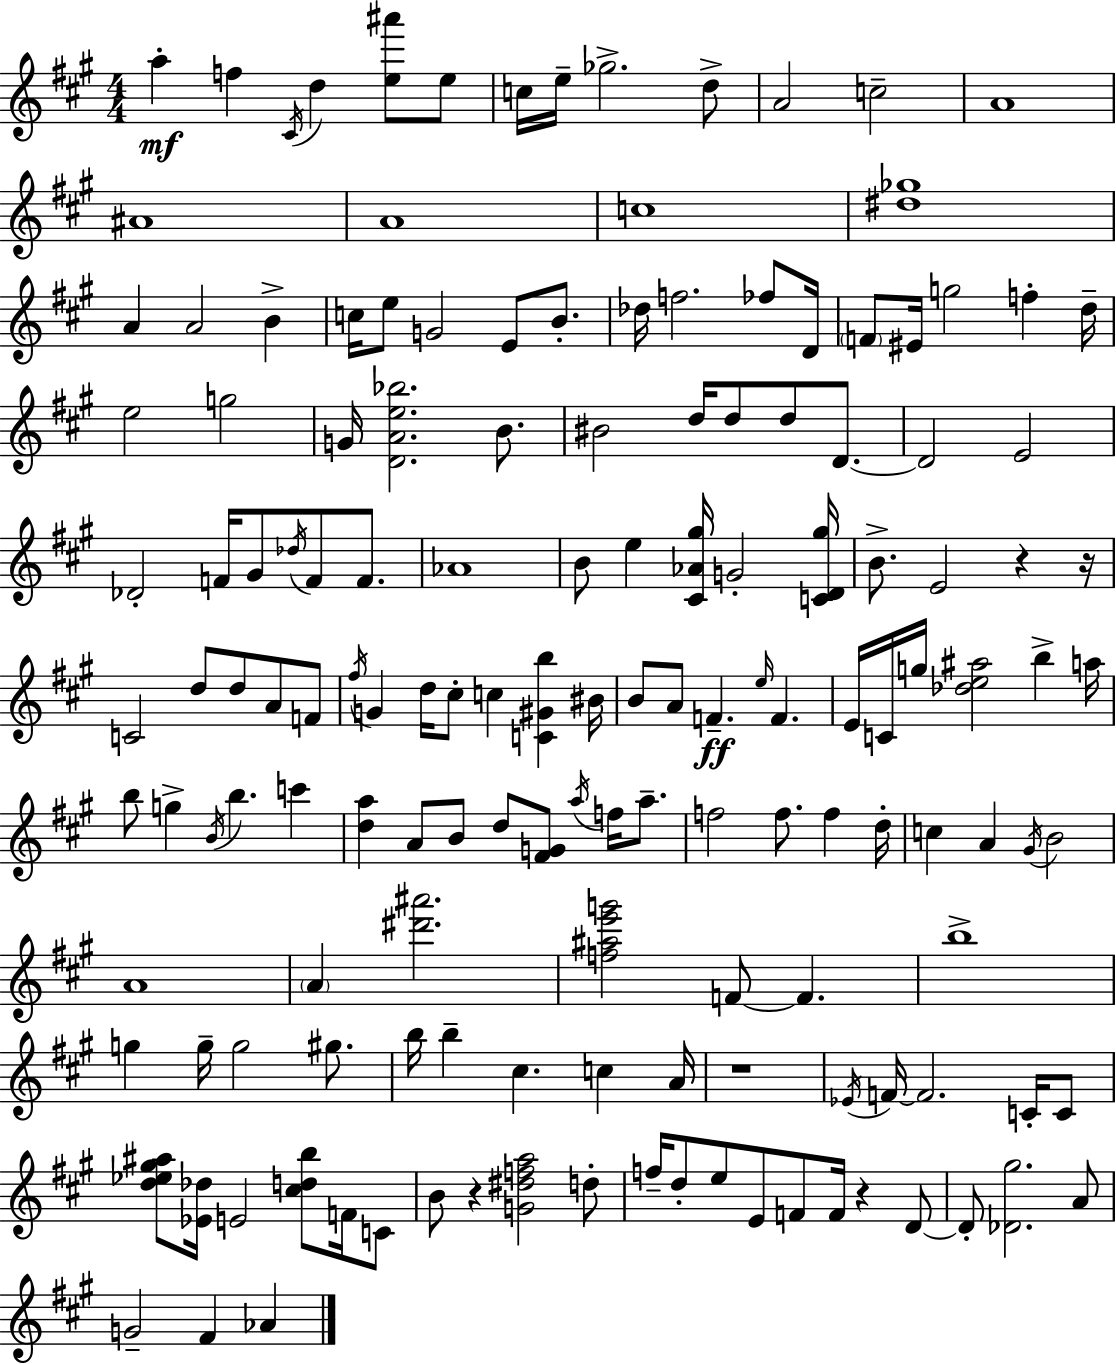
{
  \clef treble
  \numericTimeSignature
  \time 4/4
  \key a \major
  a''4-.\mf f''4 \acciaccatura { cis'16 } d''4 <e'' ais'''>8 e''8 | c''16 e''16-- ges''2.-> d''8-> | a'2 c''2-- | a'1 | \break ais'1 | a'1 | c''1 | <dis'' ges''>1 | \break a'4 a'2 b'4-> | c''16 e''8 g'2 e'8 b'8.-. | des''16 f''2. fes''8 d'16 | \parenthesize f'8 eis'16 g''2 f''4-. d''16-- | \break e''2 g''2 | g'16 <d' a' e'' bes''>2. b'8. | bis'2 d''16 d''8 d''8 d'8.~ | d'2 e'2 | \break des'2-. f'16 gis'8 \acciaccatura { des''16 } f'8 f'8. | aes'1 | b'8 e''4 <cis' aes' gis''>16 g'2-. <c' d' gis''>16 | b'8.-> e'2 r4 r16 | \break c'2 d''8 d''8 a'8 f'8 | \acciaccatura { fis''16 } g'4 d''16 cis''8-. c''4 <c' gis' b''>4 bis'16 | b'8 a'8 f'4.--\ff \grace { e''16 } f'4. | e'16 c'16 g''16 <des'' e'' ais''>2 b''4-> a''16 | \break b''8 g''4-> \acciaccatura { b'16 } b''4. c'''4 | <d'' a''>4 a'8 b'8 d''8 <fis' g'>8 \acciaccatura { a''16 } f''16 a''8.-- | f''2 f''8. f''4 d''16-. | c''4 a'4 \acciaccatura { gis'16 } b'2 | \break a'1 | \parenthesize a'4 <dis''' ais'''>2. | <f'' ais'' e''' g'''>2 f'8~ f'4. | b''1-> | \break g''4 g''16-- g''2 gis''8. | b''16 b''4-- cis''4. c''4 a'16 | r1 | \acciaccatura { ees'16 } f'16~ f'2. c'16-. c'8 | \break <d'' ees'' gis'' ais''>8 <ees' des''>16 e'2 <cis'' d'' b''>8 f'16 c'8 | b'8 r4 <g' dis'' f'' a''>2 d''8-. | f''16-- d''8-. e''8 e'8 f'8 f'16 r4 d'8~ | d'8-. <des' gis''>2. a'8 | \break g'2-- fis'4 aes'4 | \bar "|."
}